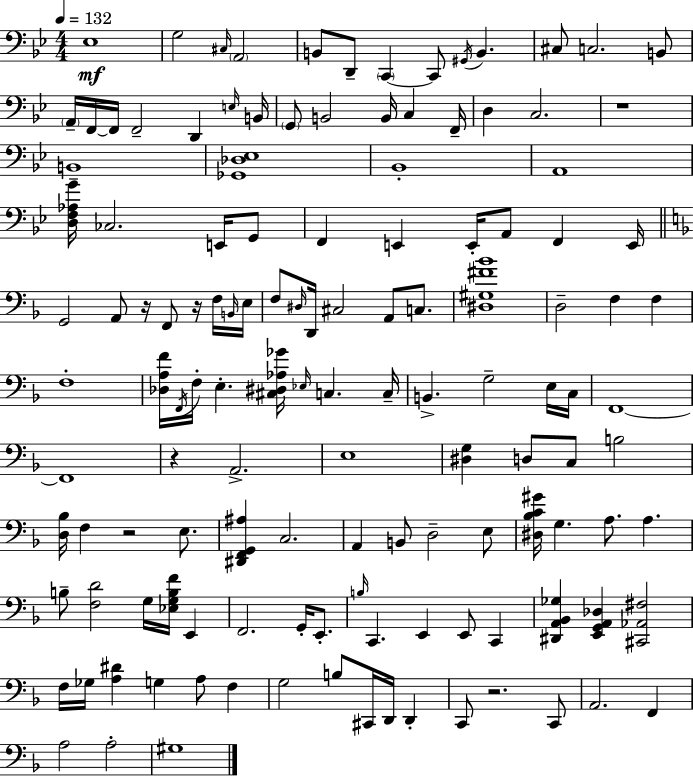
Eb3/w G3/h {C#3/s} A2/h B2/e D2/e C2/q C2/e {G#2/s} B2/q. C#3/e C3/h. B2/e A2/s F2/s F2/s F2/h D2/q {E3/s} B2/s G2/e B2/h B2/s C3/q F2/s D3/q C3/h. R/w B2/w [Gb2,Db3,Eb3]/w Bb2/w A2/w [D3,F3,Ab3,G4]/s Cb3/h. E2/s G2/e F2/q E2/q E2/s A2/e F2/q E2/s G2/h A2/e R/s F2/e R/s F3/s {B2/s} E3/s F3/e {D#3/s} D2/s C#3/h A2/e C3/e. [D#3,G#3,F#4,Bb4]/w D3/h F3/q F3/q F3/w [Db3,A3,F4]/s {F2/s} F3/s E3/q. [C#3,D#3,Ab3,Gb4]/s {Eb3/s} C3/q. C3/s B2/q. G3/h E3/s C3/s F2/w F2/w R/q A2/h. E3/w [D#3,G3]/q D3/e C3/e B3/h [D3,Bb3]/s F3/q R/h E3/e. [D#2,F2,G2,A#3]/q C3/h. A2/q B2/e D3/h E3/e [D#3,Bb3,C4,G#4]/s G3/q. A3/e. A3/q. B3/e [F3,D4]/h G3/s [Eb3,G3,B3,F4]/s E2/q F2/h. G2/s E2/e. {B3/s} C2/q. E2/q E2/e C2/q [D#2,A2,Bb2,Gb3]/q [E2,G2,A2,Db3]/q [C#2,Ab2,F#3]/h F3/s Gb3/s [A3,D#4]/q G3/q A3/e F3/q G3/h B3/e C#2/s D2/s D2/q C2/e R/h. C2/e A2/h. F2/q A3/h A3/h G#3/w